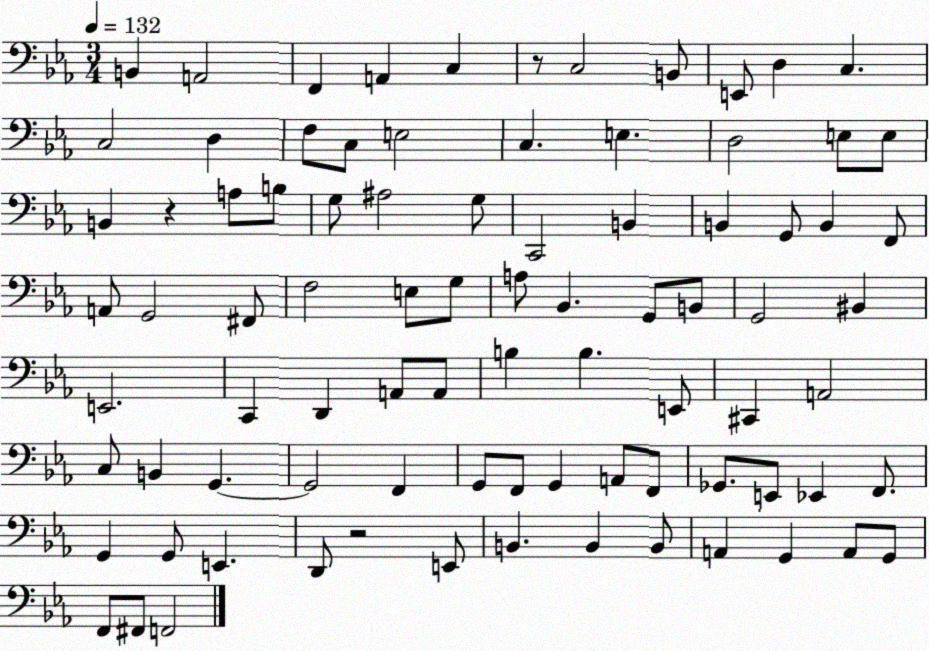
X:1
T:
M:3/4
L:1/8
Q:1/4=132
K:Eb clef=bass
=B,,2 =A,,4 | F,,2 =A,,2 C,2 | z C,4 =B,, | =E,, D,2 C,3 |
C,4 D,2 | F, C, =E,4 | C,3 =E,3 | D,4 =E, =E, |
=B,,2 z2 =A, =B, | G, ^A,4 G, | C,,4 =B,,2 | =B,,2 G,, =B,,2 F,, |
=A,, G,,4 ^F,, | F,4 =E, G, | =A, B,,3 G,, =B,, | G,,4 ^B,,2 |
=E,,6 | C,,2 D,,2 =A,, =A,, | =B,2 =B,3 =E,, | ^C,,2 =A,,4 |
C, =B,,2 G,,3- | G,,4 F,,2 | G,, F,, G,,2 =A,, F,, | _G,,3/2 =E,, _E,,2 F,,3/2 |
G,,2 G,, =E,,3 | D,, z4 =E,, | =B,,3 =B,,2 =B,, | =A,,2 G,,2 =A,, G,, |
F,, ^F,, =F,,4 |]